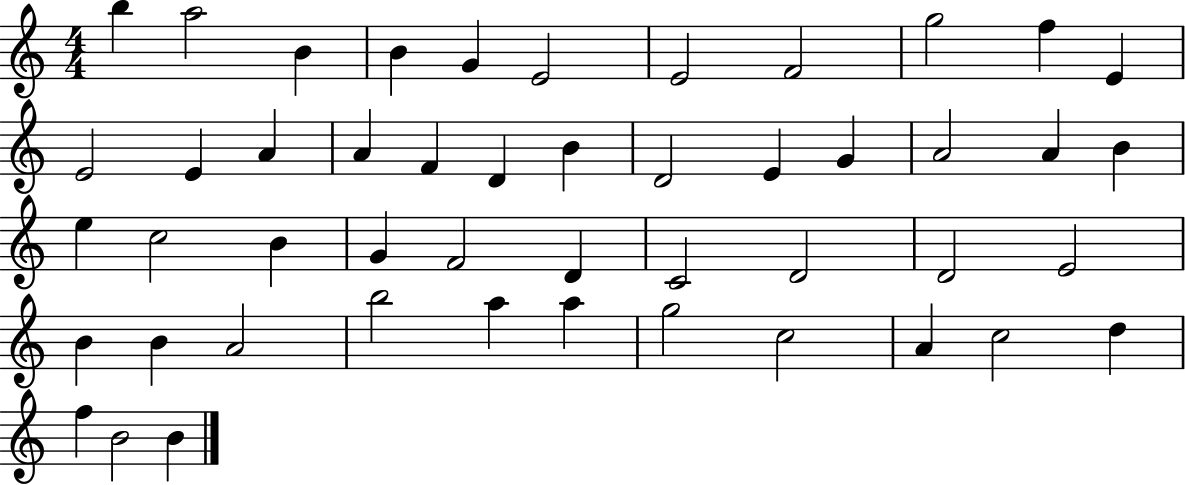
B5/q A5/h B4/q B4/q G4/q E4/h E4/h F4/h G5/h F5/q E4/q E4/h E4/q A4/q A4/q F4/q D4/q B4/q D4/h E4/q G4/q A4/h A4/q B4/q E5/q C5/h B4/q G4/q F4/h D4/q C4/h D4/h D4/h E4/h B4/q B4/q A4/h B5/h A5/q A5/q G5/h C5/h A4/q C5/h D5/q F5/q B4/h B4/q